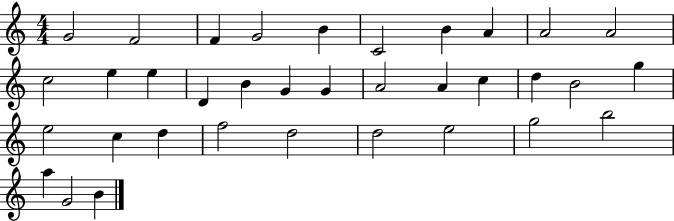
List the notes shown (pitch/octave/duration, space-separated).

G4/h F4/h F4/q G4/h B4/q C4/h B4/q A4/q A4/h A4/h C5/h E5/q E5/q D4/q B4/q G4/q G4/q A4/h A4/q C5/q D5/q B4/h G5/q E5/h C5/q D5/q F5/h D5/h D5/h E5/h G5/h B5/h A5/q G4/h B4/q